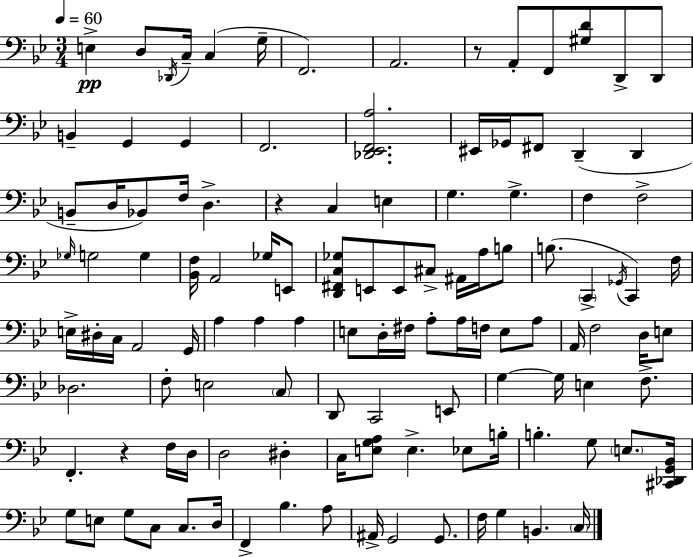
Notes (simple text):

E3/q D3/e {Db2/s} C3/s C3/q G3/s F2/h. A2/h. R/e A2/e F2/e [G#3,D4]/e D2/e D2/e B2/q G2/q G2/q F2/h. [Db2,Eb2,F2,A3]/h. E#2/s Gb2/s F#2/e D2/q D2/q B2/e D3/s Bb2/e F3/s D3/q. R/q C3/q E3/q G3/q. G3/q. F3/q F3/h {Gb3/s} G3/h G3/q [Bb2,F3]/s A2/h Gb3/s E2/e [D2,F#2,C3,Gb3]/e E2/e E2/e C#3/e A#2/s A3/s B3/e B3/e. C2/q {Gb2/s} C2/q F3/s E3/s D#3/s C3/s A2/h G2/s A3/q A3/q A3/q E3/e D3/s F#3/s A3/e A3/s F3/s E3/e A3/e A2/s F3/h D3/s E3/e Db3/h. F3/e E3/h C3/e D2/e C2/h E2/e G3/q G3/s E3/q F3/e. F2/q. R/q F3/s D3/s D3/h D#3/q C3/s [E3,G3,A3]/e E3/q. Eb3/e B3/s B3/q. G3/e E3/e. [C#2,Db2,G2,Bb2]/s G3/e E3/e G3/e C3/e C3/e. D3/s F2/q Bb3/q. A3/e A#2/s G2/h G2/e. F3/s G3/q B2/q. C3/s